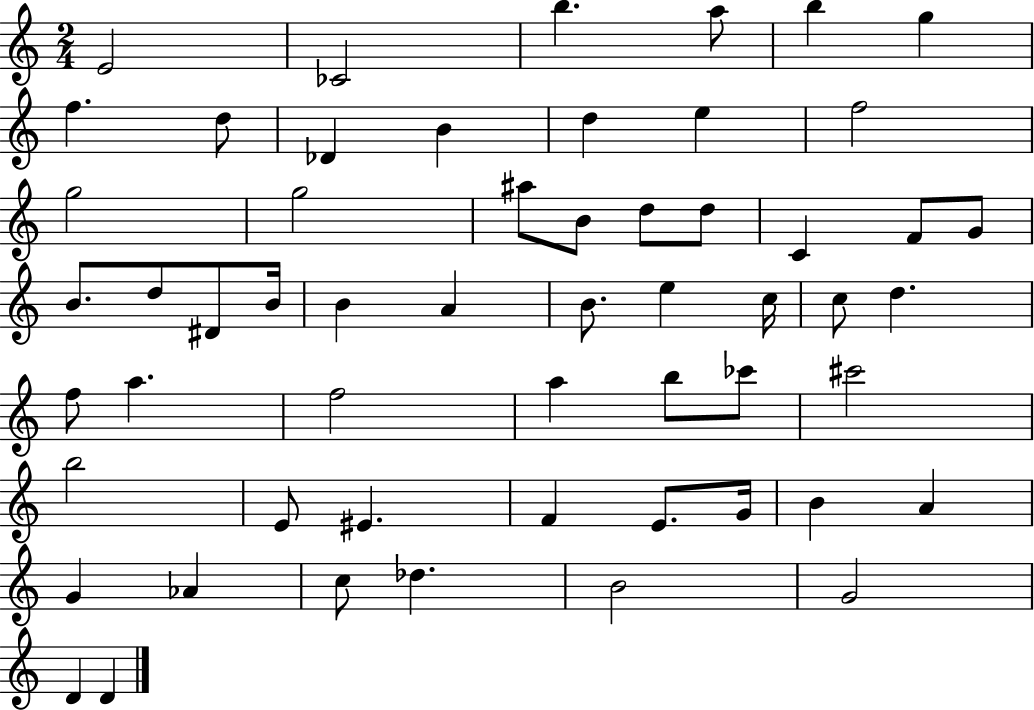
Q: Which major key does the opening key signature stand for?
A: C major